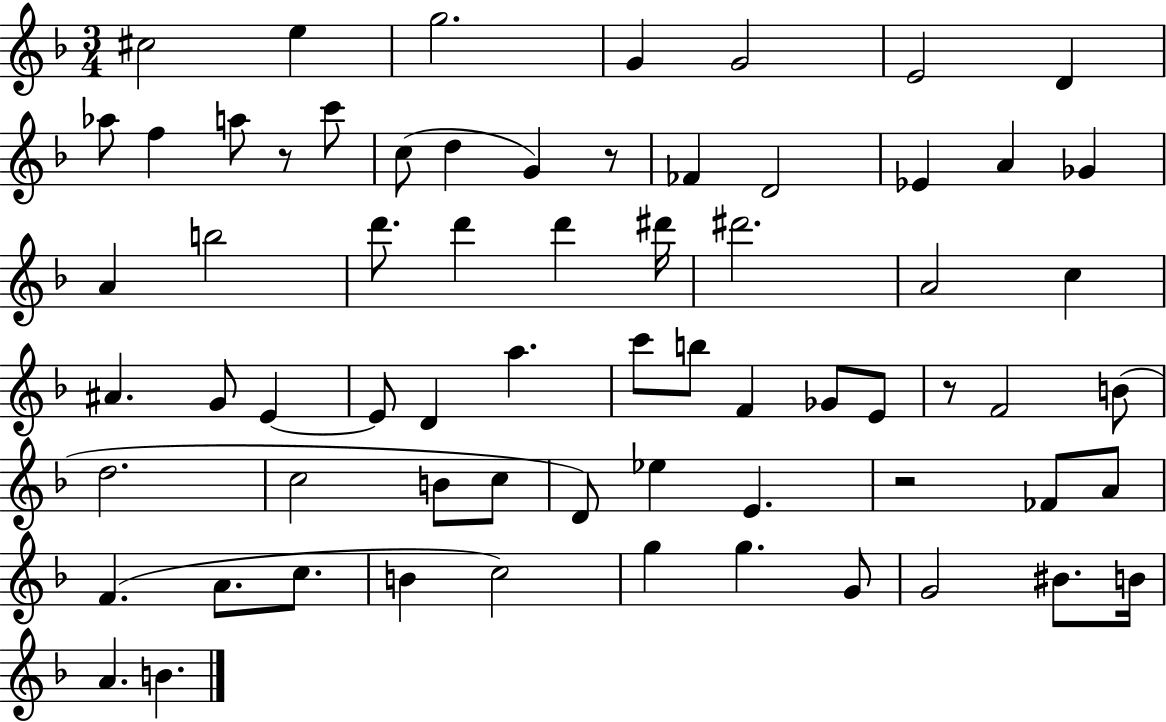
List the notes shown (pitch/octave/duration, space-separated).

C#5/h E5/q G5/h. G4/q G4/h E4/h D4/q Ab5/e F5/q A5/e R/e C6/e C5/e D5/q G4/q R/e Fb4/q D4/h Eb4/q A4/q Gb4/q A4/q B5/h D6/e. D6/q D6/q D#6/s D#6/h. A4/h C5/q A#4/q. G4/e E4/q E4/e D4/q A5/q. C6/e B5/e F4/q Gb4/e E4/e R/e F4/h B4/e D5/h. C5/h B4/e C5/e D4/e Eb5/q E4/q. R/h Fb4/e A4/e F4/q. A4/e. C5/e. B4/q C5/h G5/q G5/q. G4/e G4/h B#4/e. B4/s A4/q. B4/q.